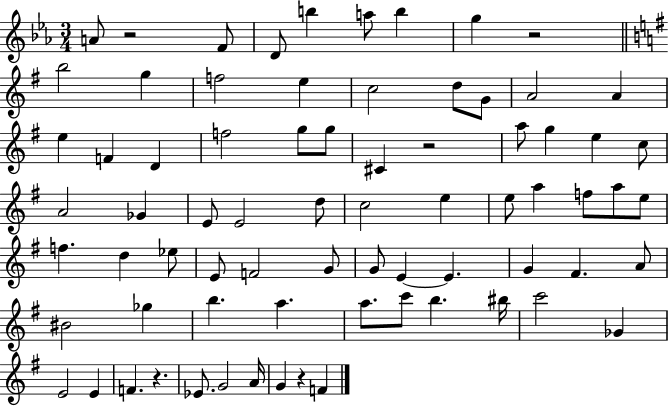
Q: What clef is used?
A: treble